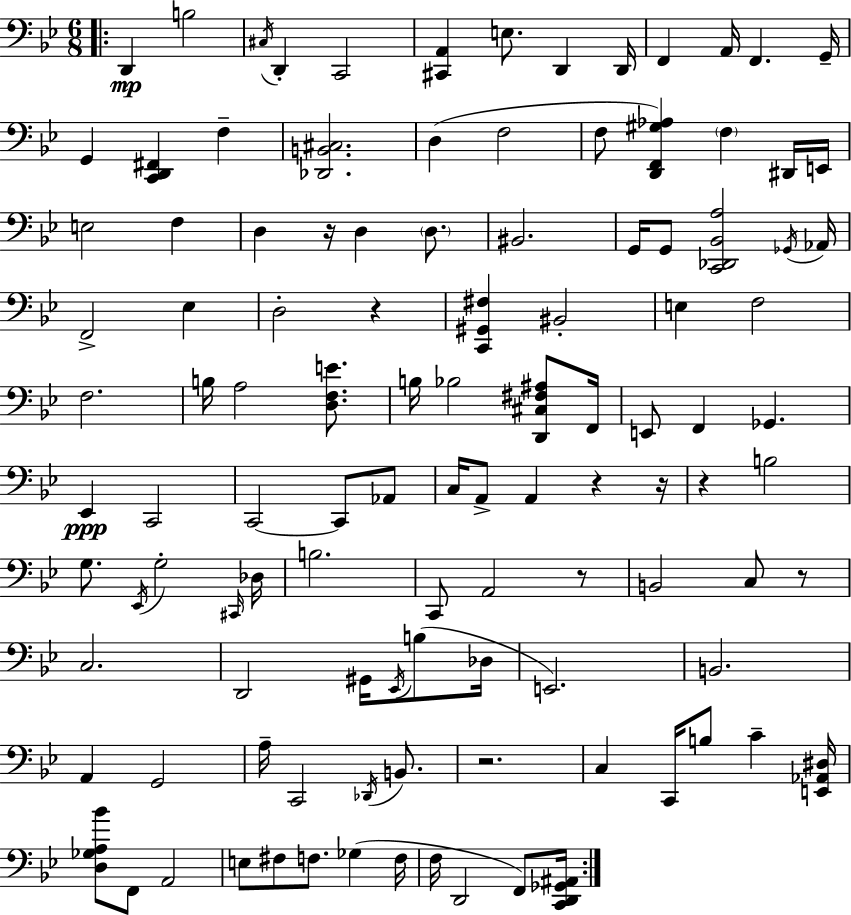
{
  \clef bass
  \numericTimeSignature
  \time 6/8
  \key bes \major
  \repeat volta 2 { \bar ".|:" d,4\mp b2 | \acciaccatura { cis16 } d,4-. c,2 | <cis, a,>4 e8. d,4 d,16 | f,4 a,16 f,4. g,16-- | \break g,4 <c, d, fis,>4 f4-- | <des, b, cis>2. | d4( f2 | f8 <d, f, gis aes>4) \parenthesize f4 dis,16 e,16 | \break e2 f4 | d4 r16 d4 \parenthesize d8. | bis,2. | g,16 g,8 <c, des, bes, a>2 \acciaccatura { ges,16 } aes,16 | \break f,2-> ees4 | d2-. r4 | <c, gis, fis>4 bis,2-. | e4 f2 | \break f2. | b16 a2 <d f e'>8. | b16 bes2 <d, cis fis ais>8 f,16 | e,8 f,4 ges,4. | \break ees,4\ppp c,2 | c,2~ c,8 aes,8 | c16 a,8-> a,4 r4 r16 | r4 b2 | \break g8. \acciaccatura { ees,16 } g2-. \grace { cis,16 } des16 | b2. | c,8 a,2 r8 | b,2 c8 r8 | \break c2. | d,2 gis,16 \acciaccatura { ees,16 }( b8 des16 | e,2.) | b,2. | \break a,4 g,2 | a16-- c,2 \acciaccatura { des,16 } b,8. | r2. | c4 c,16 b8 c'4-- <e, aes, dis>16 | \break <d ges a bes'>8 f,8 a,2 | e8 fis8 f8. ges4( f16 | f16 d,2 f,8) <c, d, ges, ais,>16 | }
}